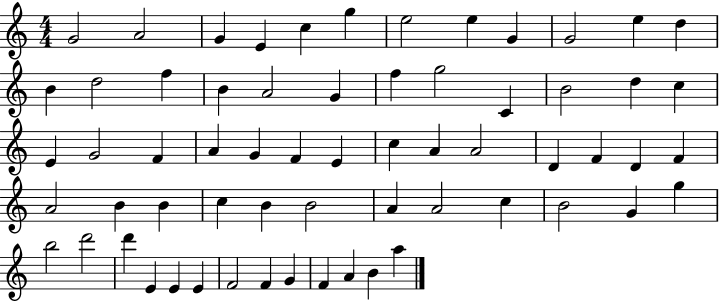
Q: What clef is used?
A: treble